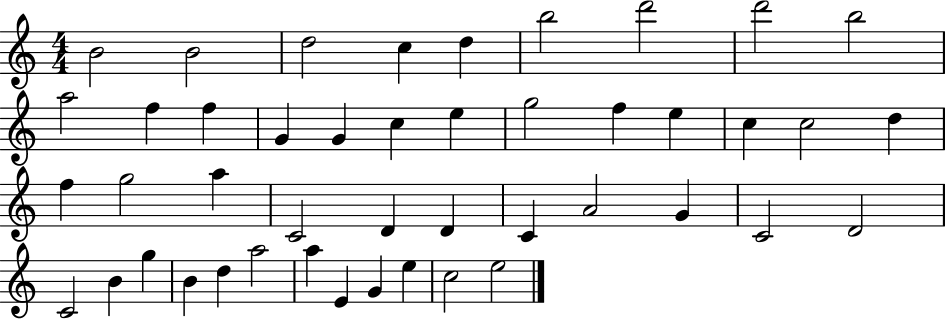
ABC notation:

X:1
T:
M:4/4
L:1/8
K:C
B4 B4 | d4 c2 d2 | b4 d'4 | d'4 b4 |
a4 f2 f2 | G2 G2 c2 e2 | g4 f2 e2 | c2 c4 d2 |
f2 g4 a2 | C4 D2 D2 | C2 A4 G2 | C4 D4 |
C4 B2 g2 | B2 d2 a4 | a2 E2 G2 e2 | c4 e4 |]